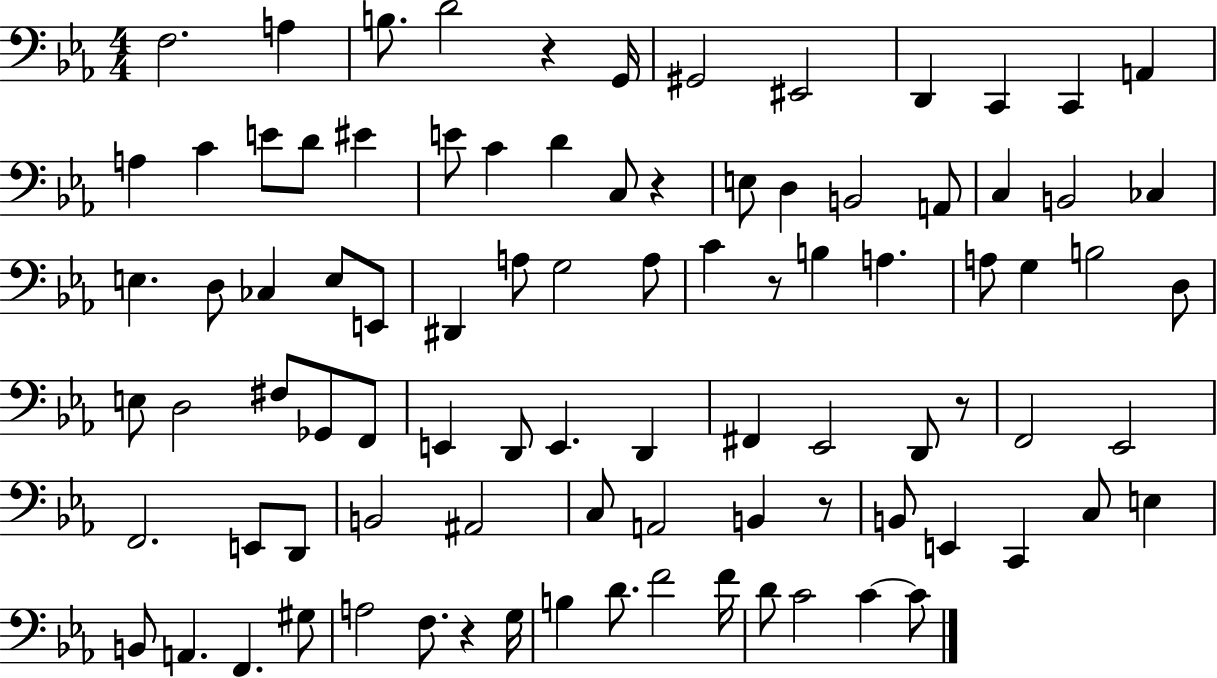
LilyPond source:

{
  \clef bass
  \numericTimeSignature
  \time 4/4
  \key ees \major
  f2. a4 | b8. d'2 r4 g,16 | gis,2 eis,2 | d,4 c,4 c,4 a,4 | \break a4 c'4 e'8 d'8 eis'4 | e'8 c'4 d'4 c8 r4 | e8 d4 b,2 a,8 | c4 b,2 ces4 | \break e4. d8 ces4 e8 e,8 | dis,4 a8 g2 a8 | c'4 r8 b4 a4. | a8 g4 b2 d8 | \break e8 d2 fis8 ges,8 f,8 | e,4 d,8 e,4. d,4 | fis,4 ees,2 d,8 r8 | f,2 ees,2 | \break f,2. e,8 d,8 | b,2 ais,2 | c8 a,2 b,4 r8 | b,8 e,4 c,4 c8 e4 | \break b,8 a,4. f,4. gis8 | a2 f8. r4 g16 | b4 d'8. f'2 f'16 | d'8 c'2 c'4~ c'8 | \break \bar "|."
}